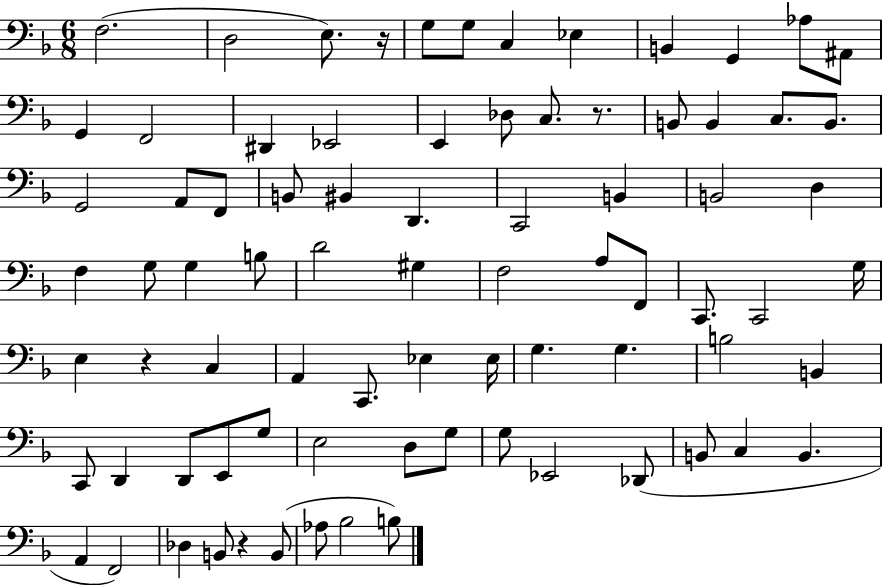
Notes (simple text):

F3/h. D3/h E3/e. R/s G3/e G3/e C3/q Eb3/q B2/q G2/q Ab3/e A#2/e G2/q F2/h D#2/q Eb2/h E2/q Db3/e C3/e. R/e. B2/e B2/q C3/e. B2/e. G2/h A2/e F2/e B2/e B#2/q D2/q. C2/h B2/q B2/h D3/q F3/q G3/e G3/q B3/e D4/h G#3/q F3/h A3/e F2/e C2/e. C2/h G3/s E3/q R/q C3/q A2/q C2/e. Eb3/q Eb3/s G3/q. G3/q. B3/h B2/q C2/e D2/q D2/e E2/e G3/e E3/h D3/e G3/e G3/e Eb2/h Db2/e B2/e C3/q B2/q. A2/q F2/h Db3/q B2/e R/q B2/e Ab3/e Bb3/h B3/e